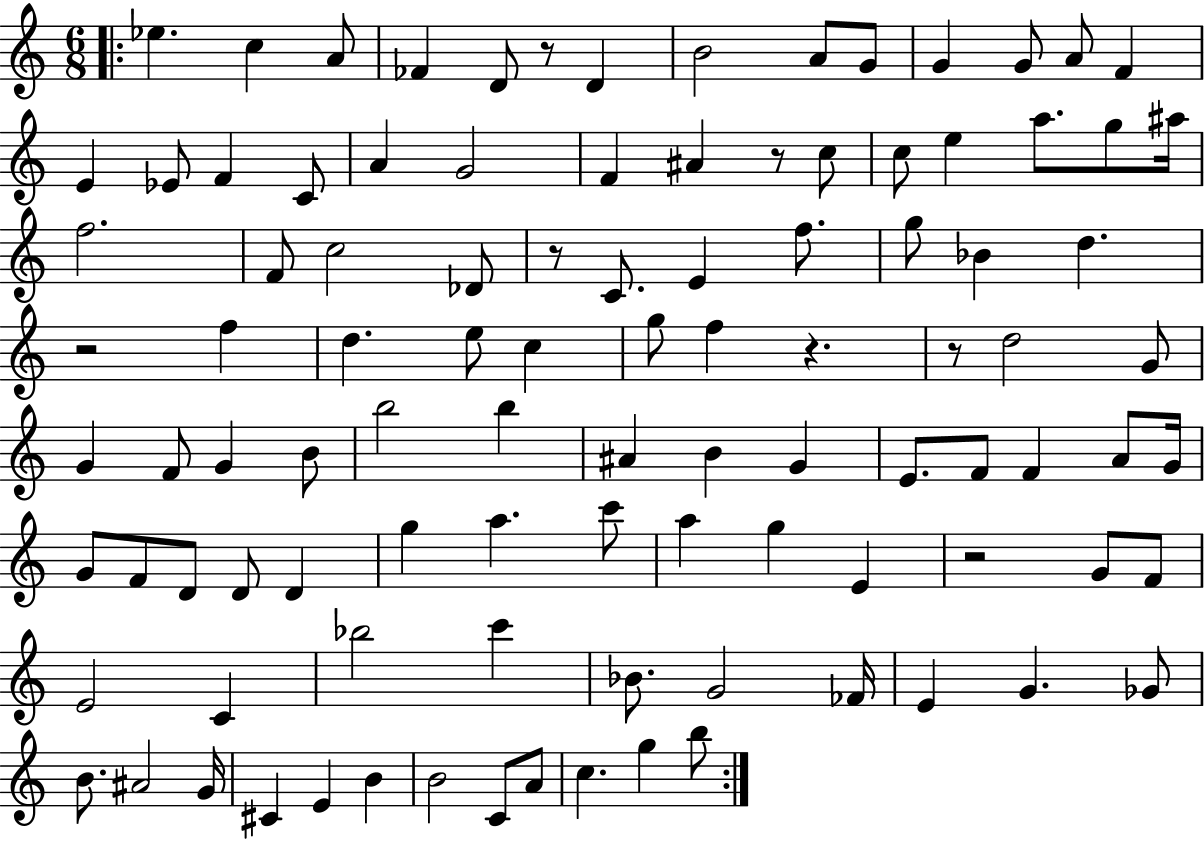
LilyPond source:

{
  \clef treble
  \numericTimeSignature
  \time 6/8
  \key c \major
  \repeat volta 2 { \bar ".|:" ees''4. c''4 a'8 | fes'4 d'8 r8 d'4 | b'2 a'8 g'8 | g'4 g'8 a'8 f'4 | \break e'4 ees'8 f'4 c'8 | a'4 g'2 | f'4 ais'4 r8 c''8 | c''8 e''4 a''8. g''8 ais''16 | \break f''2. | f'8 c''2 des'8 | r8 c'8. e'4 f''8. | g''8 bes'4 d''4. | \break r2 f''4 | d''4. e''8 c''4 | g''8 f''4 r4. | r8 d''2 g'8 | \break g'4 f'8 g'4 b'8 | b''2 b''4 | ais'4 b'4 g'4 | e'8. f'8 f'4 a'8 g'16 | \break g'8 f'8 d'8 d'8 d'4 | g''4 a''4. c'''8 | a''4 g''4 e'4 | r2 g'8 f'8 | \break e'2 c'4 | bes''2 c'''4 | bes'8. g'2 fes'16 | e'4 g'4. ges'8 | \break b'8. ais'2 g'16 | cis'4 e'4 b'4 | b'2 c'8 a'8 | c''4. g''4 b''8 | \break }
}